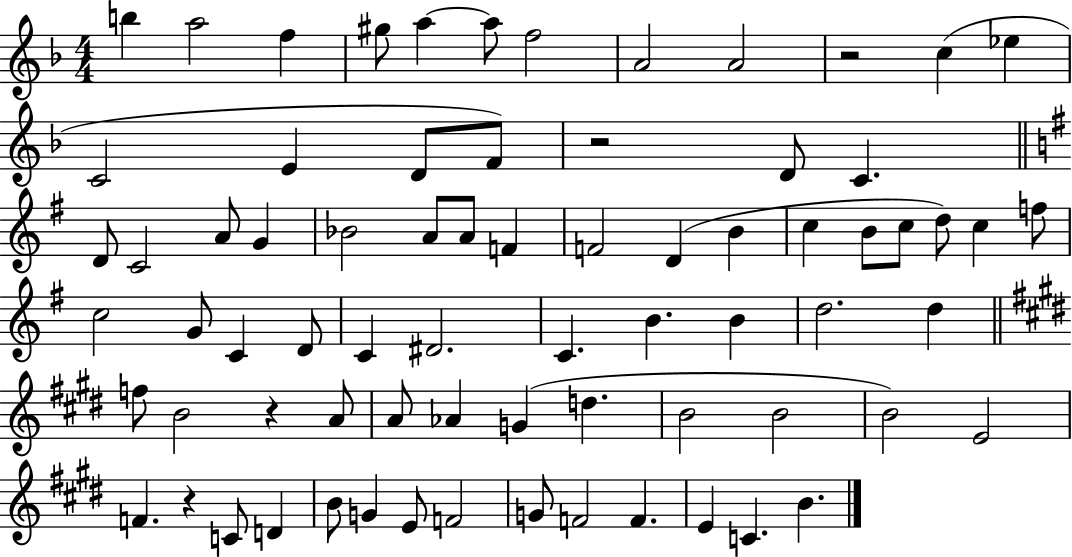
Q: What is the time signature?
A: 4/4